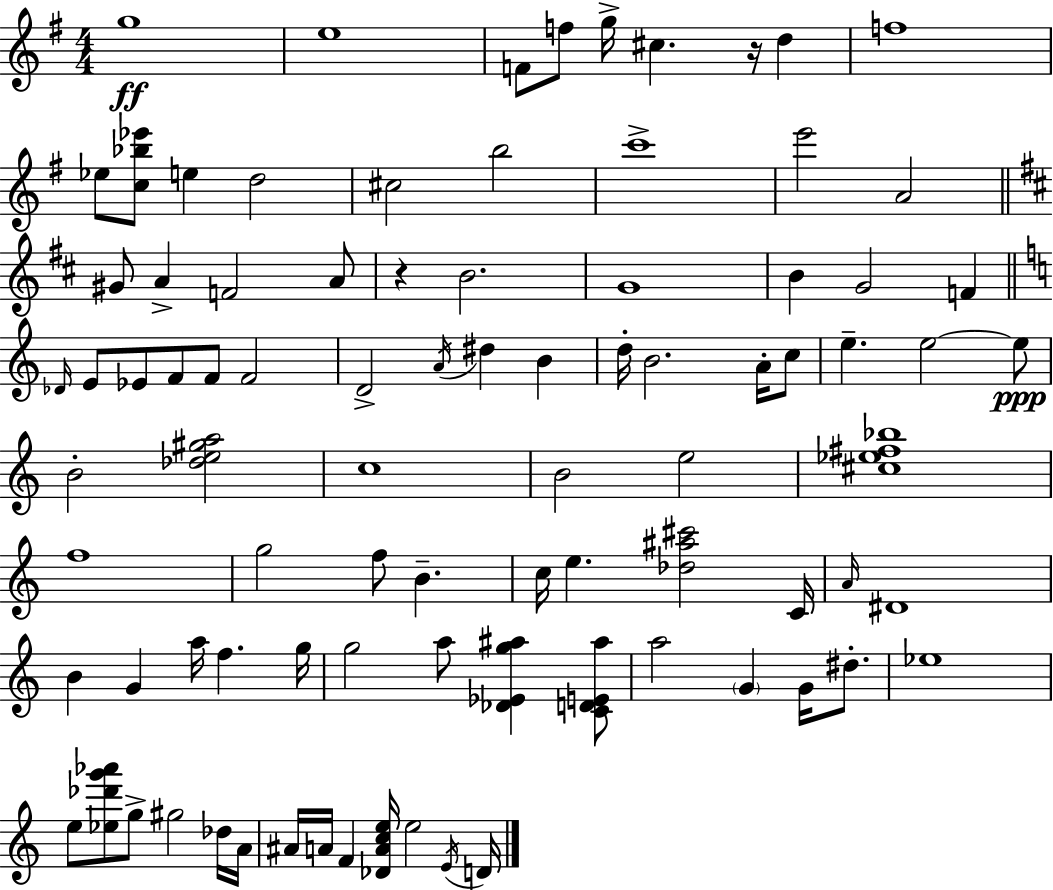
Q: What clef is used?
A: treble